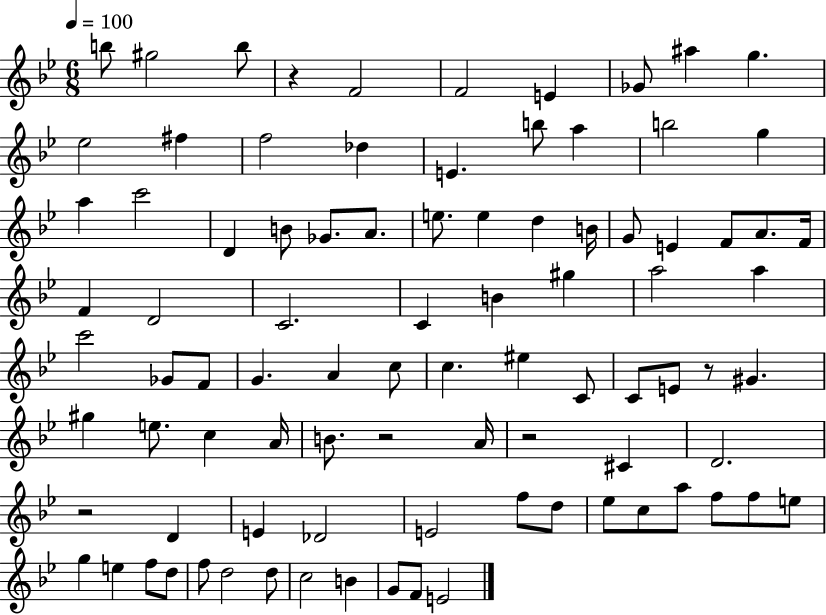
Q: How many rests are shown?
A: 5